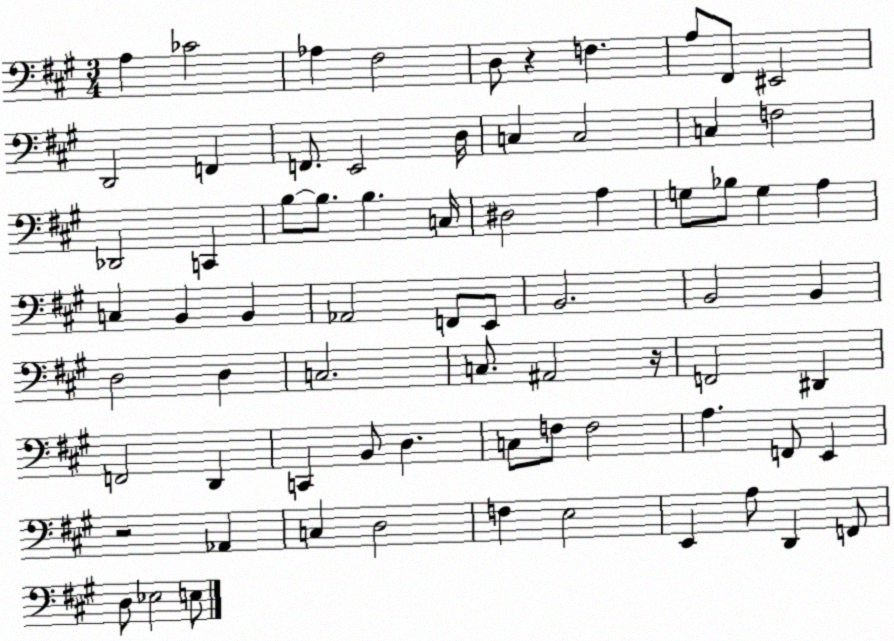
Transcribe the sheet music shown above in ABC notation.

X:1
T:
M:3/4
L:1/8
K:A clef=bass
A,2 _C4 | _A,2 F,4 | D, z2 =F,3 | A, F,, ^E,,4 |
D,,4 =F,,2 | =F,,3/2 E,,4 D,/2 | =C,2 =C,4 | =C,2 =F,4 |
_D,,4 =C,,2 | B,- B,3/2 B,3 =C,/2 | ^D,4 A,2 | =G, _B, =G,2 A,2 |
=C,2 B,,2 B,,2 | _A,,4 =F,, E,, | B,,6 | B,,4 B,,2 |
D,4 D,2 | =C,6 | =C,3/2 ^A,,4 z/2 | =F,,4 ^D,,2 |
=F,,4 D,,2 | =C,,2 B,, D,3 | =C, =F, =F,4 | A,3 =F,, E,,2 |
z4 _A,,2 | =C,2 D,4 | =F,2 E,4 | E,,2 A, D,,2 =F,, |
D, _E,4 =E, |]